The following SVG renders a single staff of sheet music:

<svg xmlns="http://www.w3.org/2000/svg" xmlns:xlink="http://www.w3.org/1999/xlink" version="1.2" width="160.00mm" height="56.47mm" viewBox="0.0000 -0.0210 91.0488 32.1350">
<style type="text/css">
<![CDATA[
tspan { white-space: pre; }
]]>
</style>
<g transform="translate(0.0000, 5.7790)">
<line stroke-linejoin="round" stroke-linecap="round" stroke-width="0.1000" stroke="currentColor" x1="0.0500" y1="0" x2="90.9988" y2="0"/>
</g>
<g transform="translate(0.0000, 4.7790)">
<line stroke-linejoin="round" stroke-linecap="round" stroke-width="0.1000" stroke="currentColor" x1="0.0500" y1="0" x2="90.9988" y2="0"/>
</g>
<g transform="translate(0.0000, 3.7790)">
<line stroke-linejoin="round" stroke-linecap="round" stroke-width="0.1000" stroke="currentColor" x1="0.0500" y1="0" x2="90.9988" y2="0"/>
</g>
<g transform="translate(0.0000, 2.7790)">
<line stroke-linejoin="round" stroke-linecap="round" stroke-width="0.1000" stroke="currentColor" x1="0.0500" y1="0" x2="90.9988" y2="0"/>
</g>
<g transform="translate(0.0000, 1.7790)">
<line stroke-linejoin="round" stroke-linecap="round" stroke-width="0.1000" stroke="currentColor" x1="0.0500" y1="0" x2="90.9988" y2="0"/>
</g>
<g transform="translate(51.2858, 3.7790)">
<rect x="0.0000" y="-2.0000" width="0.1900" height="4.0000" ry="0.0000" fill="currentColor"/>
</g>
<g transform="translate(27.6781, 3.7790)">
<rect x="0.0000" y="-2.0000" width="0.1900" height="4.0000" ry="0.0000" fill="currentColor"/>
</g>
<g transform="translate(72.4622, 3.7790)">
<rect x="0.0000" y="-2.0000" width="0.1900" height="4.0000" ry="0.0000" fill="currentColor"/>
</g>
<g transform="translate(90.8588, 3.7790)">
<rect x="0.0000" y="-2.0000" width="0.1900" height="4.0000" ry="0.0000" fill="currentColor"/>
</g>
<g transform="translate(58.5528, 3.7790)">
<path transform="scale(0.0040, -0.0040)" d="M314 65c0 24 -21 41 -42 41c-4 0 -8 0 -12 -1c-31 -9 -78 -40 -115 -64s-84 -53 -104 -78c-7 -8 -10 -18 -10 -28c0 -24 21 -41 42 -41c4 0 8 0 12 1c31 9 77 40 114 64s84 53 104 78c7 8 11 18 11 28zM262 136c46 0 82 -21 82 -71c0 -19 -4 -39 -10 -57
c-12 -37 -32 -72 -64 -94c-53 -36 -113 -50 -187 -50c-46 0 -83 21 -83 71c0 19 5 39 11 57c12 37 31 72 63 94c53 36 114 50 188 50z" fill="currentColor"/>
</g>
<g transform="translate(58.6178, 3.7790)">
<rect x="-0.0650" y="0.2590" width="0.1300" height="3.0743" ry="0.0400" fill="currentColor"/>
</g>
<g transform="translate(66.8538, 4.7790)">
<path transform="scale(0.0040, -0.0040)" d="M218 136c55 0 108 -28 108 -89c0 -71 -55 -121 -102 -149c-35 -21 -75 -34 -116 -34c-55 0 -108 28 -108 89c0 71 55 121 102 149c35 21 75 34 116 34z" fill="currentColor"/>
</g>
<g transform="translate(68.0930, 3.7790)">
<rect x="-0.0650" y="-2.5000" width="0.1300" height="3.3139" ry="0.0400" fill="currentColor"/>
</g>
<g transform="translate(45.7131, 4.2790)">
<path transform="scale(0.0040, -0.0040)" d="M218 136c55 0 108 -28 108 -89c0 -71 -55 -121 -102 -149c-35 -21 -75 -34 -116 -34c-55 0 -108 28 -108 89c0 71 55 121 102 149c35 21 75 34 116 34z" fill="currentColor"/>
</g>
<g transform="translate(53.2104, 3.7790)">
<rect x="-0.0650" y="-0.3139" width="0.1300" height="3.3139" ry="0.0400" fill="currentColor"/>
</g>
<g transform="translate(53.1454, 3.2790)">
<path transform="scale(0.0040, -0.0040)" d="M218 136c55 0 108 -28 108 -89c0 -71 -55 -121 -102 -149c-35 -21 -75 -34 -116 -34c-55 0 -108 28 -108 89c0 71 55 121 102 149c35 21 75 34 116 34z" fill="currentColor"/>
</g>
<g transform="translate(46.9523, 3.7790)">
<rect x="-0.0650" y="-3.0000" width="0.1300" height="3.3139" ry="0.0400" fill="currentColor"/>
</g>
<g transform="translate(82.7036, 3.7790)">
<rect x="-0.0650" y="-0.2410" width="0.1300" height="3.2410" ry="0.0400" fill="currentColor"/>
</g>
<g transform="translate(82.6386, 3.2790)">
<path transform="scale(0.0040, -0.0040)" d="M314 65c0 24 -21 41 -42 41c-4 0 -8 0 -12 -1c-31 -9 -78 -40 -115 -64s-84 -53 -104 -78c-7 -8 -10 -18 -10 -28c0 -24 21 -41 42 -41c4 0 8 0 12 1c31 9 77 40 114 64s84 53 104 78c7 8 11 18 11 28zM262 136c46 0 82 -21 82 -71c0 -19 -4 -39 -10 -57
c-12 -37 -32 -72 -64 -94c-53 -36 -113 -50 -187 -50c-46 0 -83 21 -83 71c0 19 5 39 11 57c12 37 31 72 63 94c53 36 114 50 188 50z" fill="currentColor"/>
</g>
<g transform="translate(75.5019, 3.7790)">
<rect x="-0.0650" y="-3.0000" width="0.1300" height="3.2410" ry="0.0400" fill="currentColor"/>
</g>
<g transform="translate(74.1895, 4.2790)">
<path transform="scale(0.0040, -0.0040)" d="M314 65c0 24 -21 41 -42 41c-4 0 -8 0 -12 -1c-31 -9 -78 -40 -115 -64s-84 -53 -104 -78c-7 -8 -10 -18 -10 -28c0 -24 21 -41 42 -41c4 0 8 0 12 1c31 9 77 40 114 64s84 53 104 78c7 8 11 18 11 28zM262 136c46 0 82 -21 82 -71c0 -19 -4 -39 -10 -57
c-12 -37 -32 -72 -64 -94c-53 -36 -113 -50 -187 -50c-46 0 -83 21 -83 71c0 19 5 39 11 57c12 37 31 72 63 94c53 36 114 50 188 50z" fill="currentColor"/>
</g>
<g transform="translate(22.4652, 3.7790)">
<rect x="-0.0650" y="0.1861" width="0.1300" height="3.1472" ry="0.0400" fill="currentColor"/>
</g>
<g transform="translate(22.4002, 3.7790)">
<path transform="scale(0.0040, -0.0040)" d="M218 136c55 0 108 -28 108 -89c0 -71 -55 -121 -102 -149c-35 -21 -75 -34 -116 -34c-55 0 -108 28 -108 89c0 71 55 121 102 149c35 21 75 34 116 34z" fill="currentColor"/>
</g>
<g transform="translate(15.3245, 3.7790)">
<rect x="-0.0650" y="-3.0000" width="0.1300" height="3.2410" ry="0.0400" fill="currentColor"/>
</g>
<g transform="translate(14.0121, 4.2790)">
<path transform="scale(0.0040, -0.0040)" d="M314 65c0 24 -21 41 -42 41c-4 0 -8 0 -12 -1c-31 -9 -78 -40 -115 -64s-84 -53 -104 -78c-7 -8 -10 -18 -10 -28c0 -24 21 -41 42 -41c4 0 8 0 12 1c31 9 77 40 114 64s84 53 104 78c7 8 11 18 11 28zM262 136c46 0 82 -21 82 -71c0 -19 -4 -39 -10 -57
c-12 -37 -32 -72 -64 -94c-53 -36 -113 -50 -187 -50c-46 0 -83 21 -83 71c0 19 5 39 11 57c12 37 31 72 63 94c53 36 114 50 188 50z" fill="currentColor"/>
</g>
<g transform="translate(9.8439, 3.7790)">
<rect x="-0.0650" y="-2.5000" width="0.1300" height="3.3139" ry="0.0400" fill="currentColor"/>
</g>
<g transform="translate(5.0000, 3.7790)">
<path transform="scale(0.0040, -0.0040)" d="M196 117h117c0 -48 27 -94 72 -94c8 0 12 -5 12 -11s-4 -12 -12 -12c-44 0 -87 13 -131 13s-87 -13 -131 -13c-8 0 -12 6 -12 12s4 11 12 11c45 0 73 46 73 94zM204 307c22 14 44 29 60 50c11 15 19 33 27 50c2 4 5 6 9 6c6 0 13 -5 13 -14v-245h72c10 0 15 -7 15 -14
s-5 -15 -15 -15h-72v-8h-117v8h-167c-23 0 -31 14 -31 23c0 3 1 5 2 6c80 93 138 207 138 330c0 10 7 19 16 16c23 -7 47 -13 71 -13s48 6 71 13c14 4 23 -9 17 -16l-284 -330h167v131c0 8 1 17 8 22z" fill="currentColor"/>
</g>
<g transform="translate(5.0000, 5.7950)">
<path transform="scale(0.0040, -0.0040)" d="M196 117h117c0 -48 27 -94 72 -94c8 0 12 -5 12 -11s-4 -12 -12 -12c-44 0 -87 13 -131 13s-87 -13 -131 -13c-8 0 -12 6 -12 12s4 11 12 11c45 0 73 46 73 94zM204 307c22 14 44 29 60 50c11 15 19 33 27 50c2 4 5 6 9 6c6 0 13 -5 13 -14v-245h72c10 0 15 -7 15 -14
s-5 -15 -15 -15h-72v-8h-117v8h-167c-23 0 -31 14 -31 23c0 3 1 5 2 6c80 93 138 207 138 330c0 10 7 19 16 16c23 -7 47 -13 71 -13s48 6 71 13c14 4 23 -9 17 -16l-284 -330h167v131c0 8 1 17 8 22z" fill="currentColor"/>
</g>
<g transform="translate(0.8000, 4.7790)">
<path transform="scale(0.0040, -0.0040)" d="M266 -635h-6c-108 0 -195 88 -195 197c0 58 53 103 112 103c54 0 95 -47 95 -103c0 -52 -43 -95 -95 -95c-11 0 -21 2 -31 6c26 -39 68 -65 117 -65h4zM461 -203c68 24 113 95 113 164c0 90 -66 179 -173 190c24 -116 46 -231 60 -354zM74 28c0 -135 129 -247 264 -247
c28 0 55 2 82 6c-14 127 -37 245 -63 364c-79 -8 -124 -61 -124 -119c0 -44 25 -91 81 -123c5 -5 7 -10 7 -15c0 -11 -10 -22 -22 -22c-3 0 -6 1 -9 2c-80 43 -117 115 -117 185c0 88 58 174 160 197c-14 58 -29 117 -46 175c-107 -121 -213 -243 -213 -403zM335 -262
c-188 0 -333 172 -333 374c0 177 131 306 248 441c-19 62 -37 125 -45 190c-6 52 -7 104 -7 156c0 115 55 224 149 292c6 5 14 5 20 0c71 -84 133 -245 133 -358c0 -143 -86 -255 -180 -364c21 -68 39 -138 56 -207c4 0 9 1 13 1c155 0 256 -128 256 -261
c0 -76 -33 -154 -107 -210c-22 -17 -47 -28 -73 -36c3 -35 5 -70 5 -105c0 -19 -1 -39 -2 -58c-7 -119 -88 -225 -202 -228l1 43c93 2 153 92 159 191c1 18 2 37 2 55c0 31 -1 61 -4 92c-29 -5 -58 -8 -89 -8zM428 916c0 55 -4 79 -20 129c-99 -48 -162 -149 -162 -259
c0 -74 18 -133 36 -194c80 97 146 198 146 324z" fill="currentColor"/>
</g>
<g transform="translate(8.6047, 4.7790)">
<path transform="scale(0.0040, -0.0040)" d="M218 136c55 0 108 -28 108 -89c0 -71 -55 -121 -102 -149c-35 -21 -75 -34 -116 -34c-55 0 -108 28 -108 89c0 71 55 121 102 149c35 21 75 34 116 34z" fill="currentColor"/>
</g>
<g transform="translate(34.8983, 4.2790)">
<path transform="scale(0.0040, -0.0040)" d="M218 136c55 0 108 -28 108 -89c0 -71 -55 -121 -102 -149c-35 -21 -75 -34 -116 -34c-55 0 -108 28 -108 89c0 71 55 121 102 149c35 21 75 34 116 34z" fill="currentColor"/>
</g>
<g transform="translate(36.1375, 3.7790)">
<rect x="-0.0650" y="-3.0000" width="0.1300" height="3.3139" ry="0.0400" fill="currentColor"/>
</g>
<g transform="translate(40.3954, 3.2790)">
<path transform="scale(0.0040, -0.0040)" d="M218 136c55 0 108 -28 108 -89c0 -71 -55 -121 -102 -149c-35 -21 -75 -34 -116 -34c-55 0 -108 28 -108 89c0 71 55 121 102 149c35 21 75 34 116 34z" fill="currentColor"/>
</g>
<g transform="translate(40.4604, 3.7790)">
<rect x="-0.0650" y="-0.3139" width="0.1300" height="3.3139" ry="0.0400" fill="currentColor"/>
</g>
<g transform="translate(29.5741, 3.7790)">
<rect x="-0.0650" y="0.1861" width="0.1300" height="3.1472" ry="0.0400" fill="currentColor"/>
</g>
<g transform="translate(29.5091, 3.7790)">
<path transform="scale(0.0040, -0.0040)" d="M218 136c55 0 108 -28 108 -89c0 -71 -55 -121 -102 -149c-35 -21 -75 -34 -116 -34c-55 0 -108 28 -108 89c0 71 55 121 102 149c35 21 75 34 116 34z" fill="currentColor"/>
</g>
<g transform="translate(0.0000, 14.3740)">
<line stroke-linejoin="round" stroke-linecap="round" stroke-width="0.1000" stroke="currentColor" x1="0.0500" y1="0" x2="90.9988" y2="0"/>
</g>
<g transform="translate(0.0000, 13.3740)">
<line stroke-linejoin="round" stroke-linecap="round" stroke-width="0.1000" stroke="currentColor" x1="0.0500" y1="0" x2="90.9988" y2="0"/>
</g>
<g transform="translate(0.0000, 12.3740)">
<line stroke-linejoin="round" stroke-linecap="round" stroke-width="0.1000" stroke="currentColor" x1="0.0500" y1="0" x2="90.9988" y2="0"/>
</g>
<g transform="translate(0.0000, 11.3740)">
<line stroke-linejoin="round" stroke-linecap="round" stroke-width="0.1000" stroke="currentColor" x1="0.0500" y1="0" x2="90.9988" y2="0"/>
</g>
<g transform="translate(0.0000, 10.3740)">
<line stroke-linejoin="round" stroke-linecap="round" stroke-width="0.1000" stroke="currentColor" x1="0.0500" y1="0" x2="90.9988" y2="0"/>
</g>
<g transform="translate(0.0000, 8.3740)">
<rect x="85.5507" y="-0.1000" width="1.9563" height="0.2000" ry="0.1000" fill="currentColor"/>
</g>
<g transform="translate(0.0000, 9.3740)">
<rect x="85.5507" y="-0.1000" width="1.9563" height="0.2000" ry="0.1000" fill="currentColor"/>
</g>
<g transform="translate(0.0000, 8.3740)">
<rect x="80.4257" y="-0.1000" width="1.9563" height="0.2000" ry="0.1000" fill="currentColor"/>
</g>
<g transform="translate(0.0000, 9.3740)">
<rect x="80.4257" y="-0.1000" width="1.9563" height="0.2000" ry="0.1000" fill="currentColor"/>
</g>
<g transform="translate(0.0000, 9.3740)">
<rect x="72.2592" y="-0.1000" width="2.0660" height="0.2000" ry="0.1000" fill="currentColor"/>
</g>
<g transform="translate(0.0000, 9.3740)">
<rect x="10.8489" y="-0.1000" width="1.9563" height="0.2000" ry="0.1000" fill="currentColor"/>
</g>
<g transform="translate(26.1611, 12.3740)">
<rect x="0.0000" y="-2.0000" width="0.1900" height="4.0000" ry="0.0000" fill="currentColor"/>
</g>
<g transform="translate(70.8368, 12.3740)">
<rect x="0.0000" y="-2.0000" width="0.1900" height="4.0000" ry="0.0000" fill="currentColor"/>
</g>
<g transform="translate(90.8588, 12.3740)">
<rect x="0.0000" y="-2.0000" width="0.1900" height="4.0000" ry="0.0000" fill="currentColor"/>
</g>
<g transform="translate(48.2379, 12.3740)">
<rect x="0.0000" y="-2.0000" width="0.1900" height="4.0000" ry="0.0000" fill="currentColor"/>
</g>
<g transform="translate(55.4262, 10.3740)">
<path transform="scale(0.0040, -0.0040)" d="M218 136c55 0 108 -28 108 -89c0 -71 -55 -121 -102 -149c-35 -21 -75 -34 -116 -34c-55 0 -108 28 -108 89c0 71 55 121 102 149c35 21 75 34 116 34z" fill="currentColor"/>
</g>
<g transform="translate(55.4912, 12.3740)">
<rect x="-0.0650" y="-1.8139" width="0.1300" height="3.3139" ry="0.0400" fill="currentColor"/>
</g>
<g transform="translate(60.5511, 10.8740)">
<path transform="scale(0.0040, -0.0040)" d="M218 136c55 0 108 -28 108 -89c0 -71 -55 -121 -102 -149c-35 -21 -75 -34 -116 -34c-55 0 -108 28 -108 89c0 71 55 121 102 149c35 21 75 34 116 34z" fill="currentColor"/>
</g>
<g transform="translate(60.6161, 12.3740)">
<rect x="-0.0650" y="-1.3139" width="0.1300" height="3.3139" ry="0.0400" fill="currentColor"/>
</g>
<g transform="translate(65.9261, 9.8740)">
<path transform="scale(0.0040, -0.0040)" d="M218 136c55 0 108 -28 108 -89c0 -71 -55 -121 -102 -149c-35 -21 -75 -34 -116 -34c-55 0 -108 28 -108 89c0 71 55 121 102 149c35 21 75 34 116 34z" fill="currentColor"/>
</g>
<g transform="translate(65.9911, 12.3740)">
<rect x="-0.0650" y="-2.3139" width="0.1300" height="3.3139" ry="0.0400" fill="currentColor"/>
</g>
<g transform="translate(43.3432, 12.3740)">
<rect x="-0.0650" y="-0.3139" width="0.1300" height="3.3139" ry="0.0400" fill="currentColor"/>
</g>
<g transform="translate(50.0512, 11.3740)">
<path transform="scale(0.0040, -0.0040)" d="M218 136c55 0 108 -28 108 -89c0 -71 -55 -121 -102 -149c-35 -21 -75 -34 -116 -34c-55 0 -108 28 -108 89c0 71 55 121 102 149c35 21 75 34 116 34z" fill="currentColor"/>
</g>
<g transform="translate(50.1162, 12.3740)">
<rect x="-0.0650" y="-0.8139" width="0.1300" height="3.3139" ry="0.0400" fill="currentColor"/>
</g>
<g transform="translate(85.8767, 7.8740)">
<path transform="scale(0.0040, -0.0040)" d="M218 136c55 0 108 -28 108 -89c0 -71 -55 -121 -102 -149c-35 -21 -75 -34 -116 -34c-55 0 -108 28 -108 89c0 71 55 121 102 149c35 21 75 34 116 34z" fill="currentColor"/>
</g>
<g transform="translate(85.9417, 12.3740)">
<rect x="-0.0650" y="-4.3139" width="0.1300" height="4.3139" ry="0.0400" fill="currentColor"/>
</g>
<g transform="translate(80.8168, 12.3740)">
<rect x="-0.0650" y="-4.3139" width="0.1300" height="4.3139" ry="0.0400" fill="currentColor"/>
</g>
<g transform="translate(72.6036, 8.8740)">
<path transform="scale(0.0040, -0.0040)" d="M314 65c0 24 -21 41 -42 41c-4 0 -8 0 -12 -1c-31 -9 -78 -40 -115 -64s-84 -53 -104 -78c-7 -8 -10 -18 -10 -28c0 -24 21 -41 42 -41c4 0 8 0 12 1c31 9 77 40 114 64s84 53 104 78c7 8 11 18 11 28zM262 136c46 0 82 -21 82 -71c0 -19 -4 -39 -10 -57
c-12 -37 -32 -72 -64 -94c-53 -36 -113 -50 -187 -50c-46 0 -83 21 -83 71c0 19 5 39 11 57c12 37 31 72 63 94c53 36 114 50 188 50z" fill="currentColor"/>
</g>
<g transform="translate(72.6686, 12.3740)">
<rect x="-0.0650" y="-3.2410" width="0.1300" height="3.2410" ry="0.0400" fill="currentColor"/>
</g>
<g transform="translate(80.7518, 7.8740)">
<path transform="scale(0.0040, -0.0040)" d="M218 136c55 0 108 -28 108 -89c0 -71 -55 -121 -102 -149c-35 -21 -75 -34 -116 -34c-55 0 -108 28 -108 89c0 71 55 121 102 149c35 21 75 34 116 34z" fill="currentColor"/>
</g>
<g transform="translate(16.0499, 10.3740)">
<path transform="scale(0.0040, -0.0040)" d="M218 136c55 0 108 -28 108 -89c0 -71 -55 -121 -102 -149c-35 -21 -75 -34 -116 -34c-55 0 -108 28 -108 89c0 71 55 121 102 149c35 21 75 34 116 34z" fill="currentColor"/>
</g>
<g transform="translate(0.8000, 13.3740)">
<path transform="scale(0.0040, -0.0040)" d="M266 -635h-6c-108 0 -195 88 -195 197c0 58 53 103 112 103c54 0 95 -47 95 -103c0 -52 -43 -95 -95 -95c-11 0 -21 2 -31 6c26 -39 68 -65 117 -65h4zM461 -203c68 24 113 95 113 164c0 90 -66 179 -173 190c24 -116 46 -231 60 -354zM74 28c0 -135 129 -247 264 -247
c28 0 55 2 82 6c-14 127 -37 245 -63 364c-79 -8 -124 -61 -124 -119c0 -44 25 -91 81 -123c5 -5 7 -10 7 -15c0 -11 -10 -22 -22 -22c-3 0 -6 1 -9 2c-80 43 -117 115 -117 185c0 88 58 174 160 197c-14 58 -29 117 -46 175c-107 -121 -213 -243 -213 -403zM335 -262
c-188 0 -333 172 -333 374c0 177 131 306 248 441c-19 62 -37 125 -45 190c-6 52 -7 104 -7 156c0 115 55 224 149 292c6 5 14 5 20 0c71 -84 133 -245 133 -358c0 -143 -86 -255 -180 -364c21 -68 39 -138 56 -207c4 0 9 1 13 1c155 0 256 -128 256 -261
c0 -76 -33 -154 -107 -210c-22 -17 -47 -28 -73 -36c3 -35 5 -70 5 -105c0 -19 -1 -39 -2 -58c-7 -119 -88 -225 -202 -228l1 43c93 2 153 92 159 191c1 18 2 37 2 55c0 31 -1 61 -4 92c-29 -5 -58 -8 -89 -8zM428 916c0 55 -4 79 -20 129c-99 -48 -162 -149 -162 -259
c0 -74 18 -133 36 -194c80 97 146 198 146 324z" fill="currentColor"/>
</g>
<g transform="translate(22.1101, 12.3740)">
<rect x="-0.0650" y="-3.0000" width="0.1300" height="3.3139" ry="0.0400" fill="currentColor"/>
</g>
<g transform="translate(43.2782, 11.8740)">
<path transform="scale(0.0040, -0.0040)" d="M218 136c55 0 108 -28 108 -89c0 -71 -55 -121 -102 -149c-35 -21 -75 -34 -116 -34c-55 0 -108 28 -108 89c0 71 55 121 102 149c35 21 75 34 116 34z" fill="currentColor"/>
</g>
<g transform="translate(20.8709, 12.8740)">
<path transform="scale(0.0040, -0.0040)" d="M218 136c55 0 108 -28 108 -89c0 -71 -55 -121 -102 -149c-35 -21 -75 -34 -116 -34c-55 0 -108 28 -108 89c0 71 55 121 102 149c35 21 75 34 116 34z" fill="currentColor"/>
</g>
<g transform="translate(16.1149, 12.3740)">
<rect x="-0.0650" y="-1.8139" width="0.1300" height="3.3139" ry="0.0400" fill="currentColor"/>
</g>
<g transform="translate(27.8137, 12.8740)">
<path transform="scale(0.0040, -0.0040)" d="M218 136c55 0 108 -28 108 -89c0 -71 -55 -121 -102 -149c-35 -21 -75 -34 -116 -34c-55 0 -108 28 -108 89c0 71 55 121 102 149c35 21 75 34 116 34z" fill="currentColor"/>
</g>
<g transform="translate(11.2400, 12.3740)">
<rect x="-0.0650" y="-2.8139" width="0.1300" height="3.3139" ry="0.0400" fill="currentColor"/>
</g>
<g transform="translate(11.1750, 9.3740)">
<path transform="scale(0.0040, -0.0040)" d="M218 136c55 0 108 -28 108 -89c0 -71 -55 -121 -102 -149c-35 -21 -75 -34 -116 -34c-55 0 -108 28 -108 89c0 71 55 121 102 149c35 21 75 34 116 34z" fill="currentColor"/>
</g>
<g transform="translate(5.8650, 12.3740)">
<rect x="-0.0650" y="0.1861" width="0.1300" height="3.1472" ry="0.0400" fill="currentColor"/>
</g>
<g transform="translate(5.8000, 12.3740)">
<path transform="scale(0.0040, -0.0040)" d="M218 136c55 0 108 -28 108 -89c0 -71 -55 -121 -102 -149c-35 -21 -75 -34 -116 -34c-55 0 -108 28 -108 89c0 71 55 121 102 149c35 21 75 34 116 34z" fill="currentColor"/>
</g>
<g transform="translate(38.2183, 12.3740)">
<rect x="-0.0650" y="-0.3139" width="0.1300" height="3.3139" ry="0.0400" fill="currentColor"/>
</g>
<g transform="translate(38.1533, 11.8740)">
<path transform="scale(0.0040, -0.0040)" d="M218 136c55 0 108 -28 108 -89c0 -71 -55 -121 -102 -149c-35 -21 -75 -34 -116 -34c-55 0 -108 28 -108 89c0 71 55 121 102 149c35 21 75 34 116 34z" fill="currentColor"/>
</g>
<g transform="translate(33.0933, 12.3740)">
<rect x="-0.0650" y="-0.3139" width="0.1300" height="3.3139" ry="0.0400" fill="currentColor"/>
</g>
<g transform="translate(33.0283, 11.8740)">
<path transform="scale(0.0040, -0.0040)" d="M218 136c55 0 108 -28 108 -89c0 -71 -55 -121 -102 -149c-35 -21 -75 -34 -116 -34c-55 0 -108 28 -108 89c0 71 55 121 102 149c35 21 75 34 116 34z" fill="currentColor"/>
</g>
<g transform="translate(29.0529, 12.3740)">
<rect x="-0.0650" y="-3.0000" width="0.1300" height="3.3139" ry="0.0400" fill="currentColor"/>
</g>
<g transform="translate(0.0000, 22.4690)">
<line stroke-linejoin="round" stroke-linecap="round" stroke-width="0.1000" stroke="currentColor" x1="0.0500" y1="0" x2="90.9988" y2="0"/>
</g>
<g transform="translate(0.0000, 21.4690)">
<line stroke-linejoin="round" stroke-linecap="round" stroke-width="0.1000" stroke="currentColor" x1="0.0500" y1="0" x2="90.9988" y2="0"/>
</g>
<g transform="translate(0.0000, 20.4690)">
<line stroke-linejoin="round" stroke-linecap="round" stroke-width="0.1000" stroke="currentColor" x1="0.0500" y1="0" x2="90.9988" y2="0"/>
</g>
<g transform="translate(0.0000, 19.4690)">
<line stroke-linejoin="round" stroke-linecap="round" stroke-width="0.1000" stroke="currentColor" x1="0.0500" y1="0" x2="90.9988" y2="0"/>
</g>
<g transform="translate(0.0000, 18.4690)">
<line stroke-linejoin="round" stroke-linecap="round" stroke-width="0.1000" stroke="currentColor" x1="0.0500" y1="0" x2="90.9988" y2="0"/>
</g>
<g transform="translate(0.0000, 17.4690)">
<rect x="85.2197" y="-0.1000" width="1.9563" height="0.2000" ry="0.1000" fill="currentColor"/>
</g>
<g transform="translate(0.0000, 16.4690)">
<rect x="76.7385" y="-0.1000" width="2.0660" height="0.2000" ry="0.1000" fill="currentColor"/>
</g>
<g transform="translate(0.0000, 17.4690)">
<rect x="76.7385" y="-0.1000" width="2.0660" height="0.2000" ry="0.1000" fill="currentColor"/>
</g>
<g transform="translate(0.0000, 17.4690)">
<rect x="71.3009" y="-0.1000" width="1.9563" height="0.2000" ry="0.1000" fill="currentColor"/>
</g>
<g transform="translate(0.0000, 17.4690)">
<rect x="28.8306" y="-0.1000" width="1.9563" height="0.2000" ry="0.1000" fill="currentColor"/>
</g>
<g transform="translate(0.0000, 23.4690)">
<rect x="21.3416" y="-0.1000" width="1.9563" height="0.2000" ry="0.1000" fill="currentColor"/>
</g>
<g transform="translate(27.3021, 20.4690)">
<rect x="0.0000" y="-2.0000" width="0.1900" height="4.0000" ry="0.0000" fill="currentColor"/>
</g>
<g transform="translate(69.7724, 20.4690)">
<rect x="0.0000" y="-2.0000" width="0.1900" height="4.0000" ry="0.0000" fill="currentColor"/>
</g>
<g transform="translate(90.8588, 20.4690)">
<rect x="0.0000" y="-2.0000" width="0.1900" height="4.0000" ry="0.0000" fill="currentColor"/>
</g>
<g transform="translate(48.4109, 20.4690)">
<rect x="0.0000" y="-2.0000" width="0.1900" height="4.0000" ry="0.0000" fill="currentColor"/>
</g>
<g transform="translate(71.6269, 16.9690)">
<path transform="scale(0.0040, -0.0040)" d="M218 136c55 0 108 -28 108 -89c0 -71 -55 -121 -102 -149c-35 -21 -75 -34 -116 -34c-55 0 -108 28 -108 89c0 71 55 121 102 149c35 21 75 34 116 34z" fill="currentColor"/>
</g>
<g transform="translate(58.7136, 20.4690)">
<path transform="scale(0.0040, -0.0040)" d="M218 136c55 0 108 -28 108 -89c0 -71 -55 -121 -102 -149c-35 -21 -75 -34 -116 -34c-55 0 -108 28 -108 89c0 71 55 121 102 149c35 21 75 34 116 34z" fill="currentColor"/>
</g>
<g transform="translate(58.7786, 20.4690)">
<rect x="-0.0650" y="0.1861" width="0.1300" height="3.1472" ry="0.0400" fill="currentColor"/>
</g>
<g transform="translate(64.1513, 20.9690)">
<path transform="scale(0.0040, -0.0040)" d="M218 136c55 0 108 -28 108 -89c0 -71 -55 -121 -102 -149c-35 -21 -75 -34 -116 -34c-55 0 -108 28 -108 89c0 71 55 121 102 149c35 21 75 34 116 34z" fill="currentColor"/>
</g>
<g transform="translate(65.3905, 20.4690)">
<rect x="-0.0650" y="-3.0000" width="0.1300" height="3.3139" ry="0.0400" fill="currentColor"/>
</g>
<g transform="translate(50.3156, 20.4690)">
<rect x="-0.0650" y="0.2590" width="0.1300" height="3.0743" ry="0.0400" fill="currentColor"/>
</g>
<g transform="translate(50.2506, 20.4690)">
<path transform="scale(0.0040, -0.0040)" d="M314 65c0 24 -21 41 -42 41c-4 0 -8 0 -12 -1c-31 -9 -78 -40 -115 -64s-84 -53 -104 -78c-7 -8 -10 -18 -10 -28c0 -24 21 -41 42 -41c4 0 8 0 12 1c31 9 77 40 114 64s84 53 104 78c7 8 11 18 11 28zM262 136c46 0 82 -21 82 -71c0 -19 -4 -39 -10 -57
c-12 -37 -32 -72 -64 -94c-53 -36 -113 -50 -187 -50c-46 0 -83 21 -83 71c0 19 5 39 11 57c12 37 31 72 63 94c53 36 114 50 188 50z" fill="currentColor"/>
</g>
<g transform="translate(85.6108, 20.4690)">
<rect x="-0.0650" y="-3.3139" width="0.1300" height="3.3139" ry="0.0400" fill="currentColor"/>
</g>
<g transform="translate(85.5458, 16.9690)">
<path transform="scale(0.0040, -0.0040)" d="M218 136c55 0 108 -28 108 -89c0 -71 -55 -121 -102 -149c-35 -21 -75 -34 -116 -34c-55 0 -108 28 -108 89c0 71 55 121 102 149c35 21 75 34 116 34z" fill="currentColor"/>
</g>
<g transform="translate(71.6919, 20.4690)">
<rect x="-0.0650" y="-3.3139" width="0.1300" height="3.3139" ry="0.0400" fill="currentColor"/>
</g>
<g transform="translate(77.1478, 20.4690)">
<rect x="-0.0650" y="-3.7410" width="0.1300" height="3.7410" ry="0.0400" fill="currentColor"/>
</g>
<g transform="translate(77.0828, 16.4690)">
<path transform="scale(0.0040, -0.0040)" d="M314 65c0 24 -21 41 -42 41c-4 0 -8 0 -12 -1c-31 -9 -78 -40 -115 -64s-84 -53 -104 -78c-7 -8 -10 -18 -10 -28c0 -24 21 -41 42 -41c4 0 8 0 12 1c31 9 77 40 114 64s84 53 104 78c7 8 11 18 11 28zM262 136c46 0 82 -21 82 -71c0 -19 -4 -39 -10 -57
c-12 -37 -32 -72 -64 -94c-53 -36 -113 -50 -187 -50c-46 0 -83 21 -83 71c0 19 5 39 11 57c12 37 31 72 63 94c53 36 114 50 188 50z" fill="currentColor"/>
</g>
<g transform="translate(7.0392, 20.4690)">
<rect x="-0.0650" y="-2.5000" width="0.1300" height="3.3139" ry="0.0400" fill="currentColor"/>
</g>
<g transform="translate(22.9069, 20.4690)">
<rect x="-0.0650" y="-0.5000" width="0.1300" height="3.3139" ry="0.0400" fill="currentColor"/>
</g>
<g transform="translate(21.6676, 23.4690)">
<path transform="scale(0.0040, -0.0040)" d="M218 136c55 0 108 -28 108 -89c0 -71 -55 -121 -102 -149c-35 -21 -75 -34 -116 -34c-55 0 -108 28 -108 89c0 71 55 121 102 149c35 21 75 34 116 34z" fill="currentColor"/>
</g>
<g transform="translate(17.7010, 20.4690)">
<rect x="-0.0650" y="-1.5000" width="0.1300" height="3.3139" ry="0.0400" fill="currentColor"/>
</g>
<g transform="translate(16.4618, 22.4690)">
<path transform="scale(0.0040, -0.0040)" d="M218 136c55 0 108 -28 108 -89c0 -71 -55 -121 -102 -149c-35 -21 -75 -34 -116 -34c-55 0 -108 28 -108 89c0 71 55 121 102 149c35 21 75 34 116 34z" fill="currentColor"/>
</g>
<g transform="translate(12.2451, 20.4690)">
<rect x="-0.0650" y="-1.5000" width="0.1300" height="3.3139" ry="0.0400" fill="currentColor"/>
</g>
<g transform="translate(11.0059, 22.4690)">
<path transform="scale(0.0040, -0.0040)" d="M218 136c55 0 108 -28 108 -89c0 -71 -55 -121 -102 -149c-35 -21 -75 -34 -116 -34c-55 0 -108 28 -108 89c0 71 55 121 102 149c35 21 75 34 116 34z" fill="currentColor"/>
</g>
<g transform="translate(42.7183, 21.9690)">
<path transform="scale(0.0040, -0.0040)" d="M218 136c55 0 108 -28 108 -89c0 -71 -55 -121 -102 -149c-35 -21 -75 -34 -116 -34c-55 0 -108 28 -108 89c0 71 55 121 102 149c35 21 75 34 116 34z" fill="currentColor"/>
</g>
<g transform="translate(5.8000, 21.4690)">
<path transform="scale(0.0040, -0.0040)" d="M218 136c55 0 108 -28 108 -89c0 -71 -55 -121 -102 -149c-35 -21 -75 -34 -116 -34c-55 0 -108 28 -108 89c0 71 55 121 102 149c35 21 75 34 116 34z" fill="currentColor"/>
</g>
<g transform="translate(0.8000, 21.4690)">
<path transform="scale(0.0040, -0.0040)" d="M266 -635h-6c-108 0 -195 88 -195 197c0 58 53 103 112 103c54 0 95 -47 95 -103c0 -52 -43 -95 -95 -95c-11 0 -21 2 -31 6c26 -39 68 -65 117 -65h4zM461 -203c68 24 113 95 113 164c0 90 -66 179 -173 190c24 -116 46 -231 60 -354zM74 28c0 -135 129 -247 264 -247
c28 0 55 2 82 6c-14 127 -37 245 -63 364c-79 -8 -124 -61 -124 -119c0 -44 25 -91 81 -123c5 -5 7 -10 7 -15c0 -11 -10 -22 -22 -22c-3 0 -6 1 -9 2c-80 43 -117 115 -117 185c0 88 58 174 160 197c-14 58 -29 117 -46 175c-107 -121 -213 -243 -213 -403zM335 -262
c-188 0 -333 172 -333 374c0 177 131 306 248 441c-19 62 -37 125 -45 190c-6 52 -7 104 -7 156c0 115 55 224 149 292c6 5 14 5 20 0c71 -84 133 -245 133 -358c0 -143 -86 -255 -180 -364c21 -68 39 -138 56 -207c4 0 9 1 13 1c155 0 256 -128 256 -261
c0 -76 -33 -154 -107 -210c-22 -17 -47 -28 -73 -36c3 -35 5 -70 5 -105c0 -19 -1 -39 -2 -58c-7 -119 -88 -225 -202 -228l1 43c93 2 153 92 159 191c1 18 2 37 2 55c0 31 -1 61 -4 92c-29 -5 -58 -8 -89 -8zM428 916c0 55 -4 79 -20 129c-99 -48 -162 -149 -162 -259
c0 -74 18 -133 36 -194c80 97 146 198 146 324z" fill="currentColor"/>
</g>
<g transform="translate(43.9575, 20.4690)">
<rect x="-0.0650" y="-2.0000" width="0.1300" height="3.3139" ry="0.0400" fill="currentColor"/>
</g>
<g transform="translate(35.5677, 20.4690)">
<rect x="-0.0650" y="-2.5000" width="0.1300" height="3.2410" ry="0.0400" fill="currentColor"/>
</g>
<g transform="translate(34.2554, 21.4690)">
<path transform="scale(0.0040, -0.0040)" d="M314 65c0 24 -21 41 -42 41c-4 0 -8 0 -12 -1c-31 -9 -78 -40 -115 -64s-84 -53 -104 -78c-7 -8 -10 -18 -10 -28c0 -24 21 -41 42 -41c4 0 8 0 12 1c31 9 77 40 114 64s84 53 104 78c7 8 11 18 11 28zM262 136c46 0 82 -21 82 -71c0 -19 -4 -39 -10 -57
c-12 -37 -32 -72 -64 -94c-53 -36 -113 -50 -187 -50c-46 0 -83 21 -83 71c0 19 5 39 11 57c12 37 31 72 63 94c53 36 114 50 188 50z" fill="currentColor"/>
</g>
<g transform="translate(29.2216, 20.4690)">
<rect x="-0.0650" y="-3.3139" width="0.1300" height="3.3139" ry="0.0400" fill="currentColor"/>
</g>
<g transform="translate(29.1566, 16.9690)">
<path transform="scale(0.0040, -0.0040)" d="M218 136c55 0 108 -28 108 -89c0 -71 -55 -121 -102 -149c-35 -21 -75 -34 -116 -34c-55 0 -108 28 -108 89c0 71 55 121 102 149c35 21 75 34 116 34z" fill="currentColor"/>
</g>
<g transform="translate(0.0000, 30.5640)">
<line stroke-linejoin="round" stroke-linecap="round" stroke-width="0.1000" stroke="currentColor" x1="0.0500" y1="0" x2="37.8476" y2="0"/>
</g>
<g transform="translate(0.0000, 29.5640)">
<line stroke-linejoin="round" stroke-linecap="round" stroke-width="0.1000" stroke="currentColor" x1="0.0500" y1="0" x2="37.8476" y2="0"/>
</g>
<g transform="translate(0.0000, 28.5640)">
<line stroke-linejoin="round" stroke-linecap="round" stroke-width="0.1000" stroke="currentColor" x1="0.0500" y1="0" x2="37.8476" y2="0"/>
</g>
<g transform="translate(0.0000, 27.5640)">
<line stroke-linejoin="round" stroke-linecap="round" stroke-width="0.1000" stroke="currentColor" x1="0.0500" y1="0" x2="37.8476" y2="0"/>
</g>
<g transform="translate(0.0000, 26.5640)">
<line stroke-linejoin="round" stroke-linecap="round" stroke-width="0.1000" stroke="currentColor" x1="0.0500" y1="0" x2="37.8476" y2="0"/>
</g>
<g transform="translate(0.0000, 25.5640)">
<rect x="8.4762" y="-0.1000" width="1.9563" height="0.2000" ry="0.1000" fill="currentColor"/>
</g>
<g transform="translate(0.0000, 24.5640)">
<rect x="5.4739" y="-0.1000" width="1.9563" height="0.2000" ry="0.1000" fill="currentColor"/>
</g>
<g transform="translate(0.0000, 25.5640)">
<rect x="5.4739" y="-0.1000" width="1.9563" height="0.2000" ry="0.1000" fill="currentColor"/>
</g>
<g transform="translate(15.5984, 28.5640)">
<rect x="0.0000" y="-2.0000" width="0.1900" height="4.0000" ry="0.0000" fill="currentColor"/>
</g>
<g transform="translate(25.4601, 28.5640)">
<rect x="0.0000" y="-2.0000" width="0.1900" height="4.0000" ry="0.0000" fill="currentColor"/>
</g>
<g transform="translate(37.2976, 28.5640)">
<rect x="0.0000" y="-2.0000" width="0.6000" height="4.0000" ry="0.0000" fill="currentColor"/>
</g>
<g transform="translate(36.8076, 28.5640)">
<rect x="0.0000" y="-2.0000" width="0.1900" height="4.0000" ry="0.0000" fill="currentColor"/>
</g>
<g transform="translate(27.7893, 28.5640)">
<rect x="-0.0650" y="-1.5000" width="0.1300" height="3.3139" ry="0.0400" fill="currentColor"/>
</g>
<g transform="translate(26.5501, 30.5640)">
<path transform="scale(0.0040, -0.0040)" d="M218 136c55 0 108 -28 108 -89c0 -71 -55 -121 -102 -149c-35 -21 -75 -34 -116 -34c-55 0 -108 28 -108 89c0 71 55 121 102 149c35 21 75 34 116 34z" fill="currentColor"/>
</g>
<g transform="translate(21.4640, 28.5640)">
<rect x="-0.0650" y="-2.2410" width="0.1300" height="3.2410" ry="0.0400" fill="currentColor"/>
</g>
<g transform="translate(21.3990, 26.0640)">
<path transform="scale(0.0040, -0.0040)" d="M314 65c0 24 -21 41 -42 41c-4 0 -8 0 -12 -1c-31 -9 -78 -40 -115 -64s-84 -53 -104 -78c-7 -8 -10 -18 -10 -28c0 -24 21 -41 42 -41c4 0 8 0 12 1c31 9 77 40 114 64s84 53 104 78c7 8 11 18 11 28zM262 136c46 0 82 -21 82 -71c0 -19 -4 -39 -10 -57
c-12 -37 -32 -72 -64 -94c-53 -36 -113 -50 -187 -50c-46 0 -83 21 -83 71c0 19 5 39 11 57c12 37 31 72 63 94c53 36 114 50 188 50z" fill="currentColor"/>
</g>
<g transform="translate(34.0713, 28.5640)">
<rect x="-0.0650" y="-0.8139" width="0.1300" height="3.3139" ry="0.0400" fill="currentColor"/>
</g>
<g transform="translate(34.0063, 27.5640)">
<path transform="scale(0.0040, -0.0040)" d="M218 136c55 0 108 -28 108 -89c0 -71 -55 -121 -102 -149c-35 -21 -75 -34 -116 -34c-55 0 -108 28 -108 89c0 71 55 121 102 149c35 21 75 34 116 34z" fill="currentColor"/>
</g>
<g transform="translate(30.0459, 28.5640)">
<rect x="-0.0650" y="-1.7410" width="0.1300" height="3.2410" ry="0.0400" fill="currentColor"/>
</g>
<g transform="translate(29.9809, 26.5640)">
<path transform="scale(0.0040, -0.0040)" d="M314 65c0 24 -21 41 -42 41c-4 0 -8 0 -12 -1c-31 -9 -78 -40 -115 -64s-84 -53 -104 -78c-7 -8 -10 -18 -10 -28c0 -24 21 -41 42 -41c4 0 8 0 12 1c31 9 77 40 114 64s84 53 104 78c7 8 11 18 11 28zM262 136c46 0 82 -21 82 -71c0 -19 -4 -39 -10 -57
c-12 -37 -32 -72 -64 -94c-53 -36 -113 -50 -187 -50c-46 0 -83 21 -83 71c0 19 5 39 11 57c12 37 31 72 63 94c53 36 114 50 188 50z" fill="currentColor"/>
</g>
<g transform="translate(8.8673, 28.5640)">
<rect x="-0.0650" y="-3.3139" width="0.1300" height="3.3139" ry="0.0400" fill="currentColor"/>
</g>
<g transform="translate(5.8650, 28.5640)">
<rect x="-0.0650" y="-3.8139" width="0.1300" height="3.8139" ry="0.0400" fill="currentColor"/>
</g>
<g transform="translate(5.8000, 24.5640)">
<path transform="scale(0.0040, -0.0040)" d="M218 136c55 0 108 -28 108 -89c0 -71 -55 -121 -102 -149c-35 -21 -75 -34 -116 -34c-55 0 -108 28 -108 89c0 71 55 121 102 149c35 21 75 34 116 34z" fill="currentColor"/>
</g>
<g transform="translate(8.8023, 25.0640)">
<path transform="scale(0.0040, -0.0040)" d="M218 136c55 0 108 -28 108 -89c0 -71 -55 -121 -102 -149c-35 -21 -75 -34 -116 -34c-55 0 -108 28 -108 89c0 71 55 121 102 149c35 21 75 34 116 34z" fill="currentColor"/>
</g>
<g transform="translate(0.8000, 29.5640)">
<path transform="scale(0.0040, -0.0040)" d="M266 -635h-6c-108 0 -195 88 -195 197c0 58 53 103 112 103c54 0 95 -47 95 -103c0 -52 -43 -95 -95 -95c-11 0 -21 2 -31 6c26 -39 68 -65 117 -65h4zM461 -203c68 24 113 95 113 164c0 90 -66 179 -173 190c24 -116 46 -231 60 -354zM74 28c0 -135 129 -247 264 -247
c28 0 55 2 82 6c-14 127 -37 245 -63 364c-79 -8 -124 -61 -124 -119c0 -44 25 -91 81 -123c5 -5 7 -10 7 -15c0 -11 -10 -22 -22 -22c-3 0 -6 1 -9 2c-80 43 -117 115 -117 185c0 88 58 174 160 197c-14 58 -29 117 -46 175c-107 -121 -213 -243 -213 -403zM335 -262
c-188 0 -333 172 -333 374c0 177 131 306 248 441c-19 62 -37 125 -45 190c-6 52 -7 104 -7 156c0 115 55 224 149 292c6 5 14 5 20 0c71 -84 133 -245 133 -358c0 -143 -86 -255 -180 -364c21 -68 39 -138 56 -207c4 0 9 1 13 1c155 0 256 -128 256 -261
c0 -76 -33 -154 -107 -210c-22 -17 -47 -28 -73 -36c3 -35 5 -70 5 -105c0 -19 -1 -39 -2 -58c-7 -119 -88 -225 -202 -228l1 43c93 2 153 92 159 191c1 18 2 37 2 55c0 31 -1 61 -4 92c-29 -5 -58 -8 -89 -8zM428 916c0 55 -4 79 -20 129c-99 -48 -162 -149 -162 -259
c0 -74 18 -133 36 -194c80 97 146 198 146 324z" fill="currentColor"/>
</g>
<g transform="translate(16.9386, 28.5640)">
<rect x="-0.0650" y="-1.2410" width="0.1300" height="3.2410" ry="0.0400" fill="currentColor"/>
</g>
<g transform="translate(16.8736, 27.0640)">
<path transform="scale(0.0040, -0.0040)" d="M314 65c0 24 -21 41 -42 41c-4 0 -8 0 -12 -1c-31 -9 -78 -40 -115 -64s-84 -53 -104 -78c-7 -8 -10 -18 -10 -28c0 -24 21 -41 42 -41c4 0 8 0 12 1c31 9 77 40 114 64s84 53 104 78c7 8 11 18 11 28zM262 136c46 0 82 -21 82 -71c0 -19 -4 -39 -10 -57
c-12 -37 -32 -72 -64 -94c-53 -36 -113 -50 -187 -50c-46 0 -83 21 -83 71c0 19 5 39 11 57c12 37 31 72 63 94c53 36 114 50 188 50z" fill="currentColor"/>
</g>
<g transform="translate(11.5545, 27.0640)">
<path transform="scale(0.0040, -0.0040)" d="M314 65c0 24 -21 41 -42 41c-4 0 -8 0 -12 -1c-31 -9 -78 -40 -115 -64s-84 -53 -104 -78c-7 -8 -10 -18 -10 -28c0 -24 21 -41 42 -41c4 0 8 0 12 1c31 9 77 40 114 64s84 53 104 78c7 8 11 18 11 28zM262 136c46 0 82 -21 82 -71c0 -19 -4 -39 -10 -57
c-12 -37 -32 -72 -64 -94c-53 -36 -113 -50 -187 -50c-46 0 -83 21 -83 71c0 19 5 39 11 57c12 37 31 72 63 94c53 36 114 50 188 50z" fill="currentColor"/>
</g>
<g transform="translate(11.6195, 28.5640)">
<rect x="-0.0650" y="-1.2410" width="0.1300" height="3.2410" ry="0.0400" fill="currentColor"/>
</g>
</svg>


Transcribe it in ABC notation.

X:1
T:
M:4/4
L:1/8
K:C
G2 A4 B2 | B2 A2 c2 A2 | c2 B4 G2 | A4 c4 |
B2 a2 f2 A2 | A2 c2 c2 c2 | d2 f2 e2 g2 | b4 d'2 d'2 |
G2 E2 E2 C2 | b2 G4 F2 | B4 B2 A2 | b2 c'4 b2 |
c'2 b2 e4 | e4 g4 | E2 f4 d2 |]